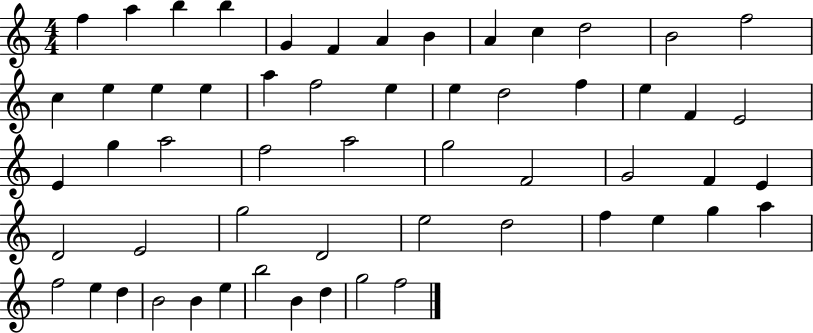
F5/q A5/q B5/q B5/q G4/q F4/q A4/q B4/q A4/q C5/q D5/h B4/h F5/h C5/q E5/q E5/q E5/q A5/q F5/h E5/q E5/q D5/h F5/q E5/q F4/q E4/h E4/q G5/q A5/h F5/h A5/h G5/h F4/h G4/h F4/q E4/q D4/h E4/h G5/h D4/h E5/h D5/h F5/q E5/q G5/q A5/q F5/h E5/q D5/q B4/h B4/q E5/q B5/h B4/q D5/q G5/h F5/h